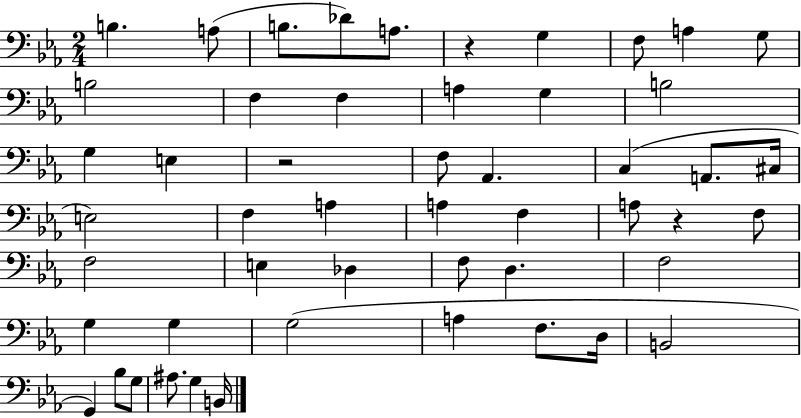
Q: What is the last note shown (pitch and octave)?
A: B2